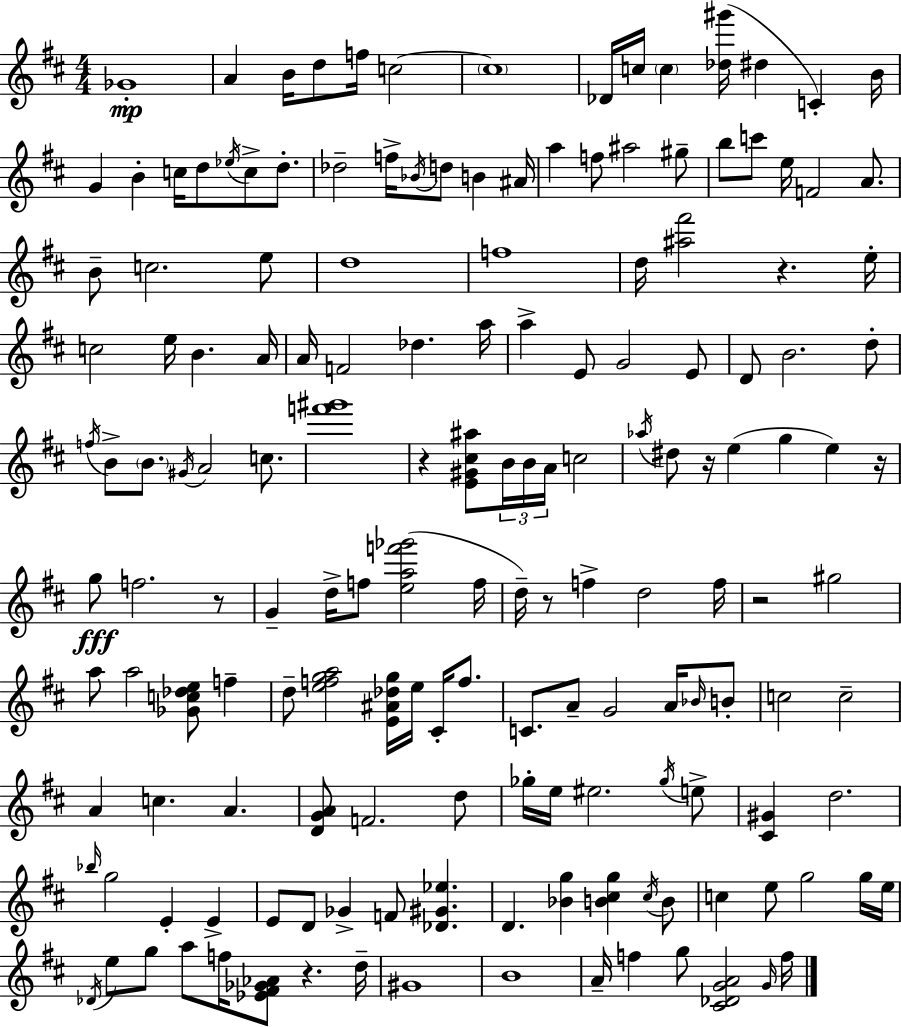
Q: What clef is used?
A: treble